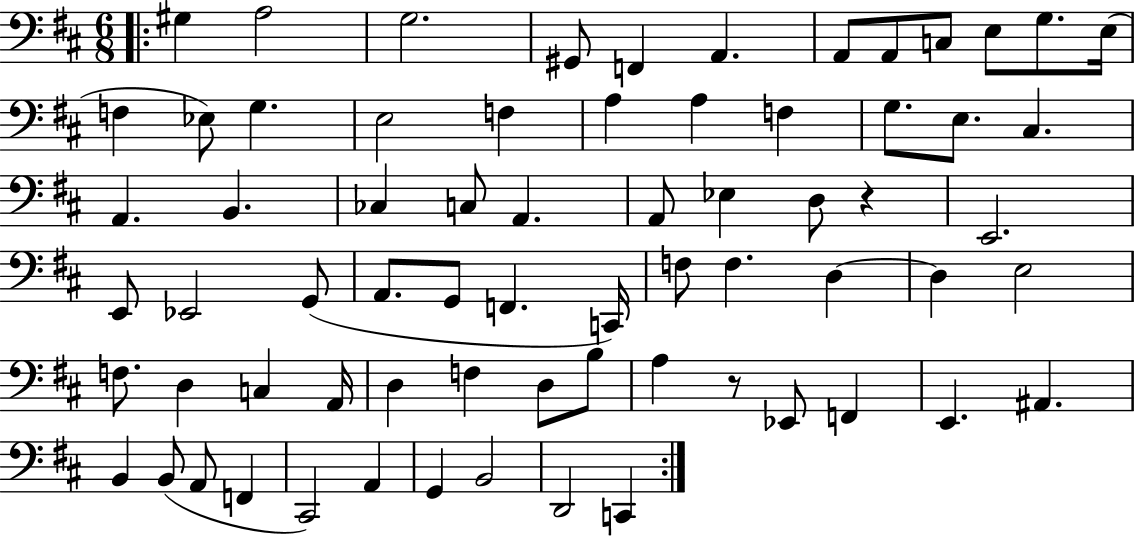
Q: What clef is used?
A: bass